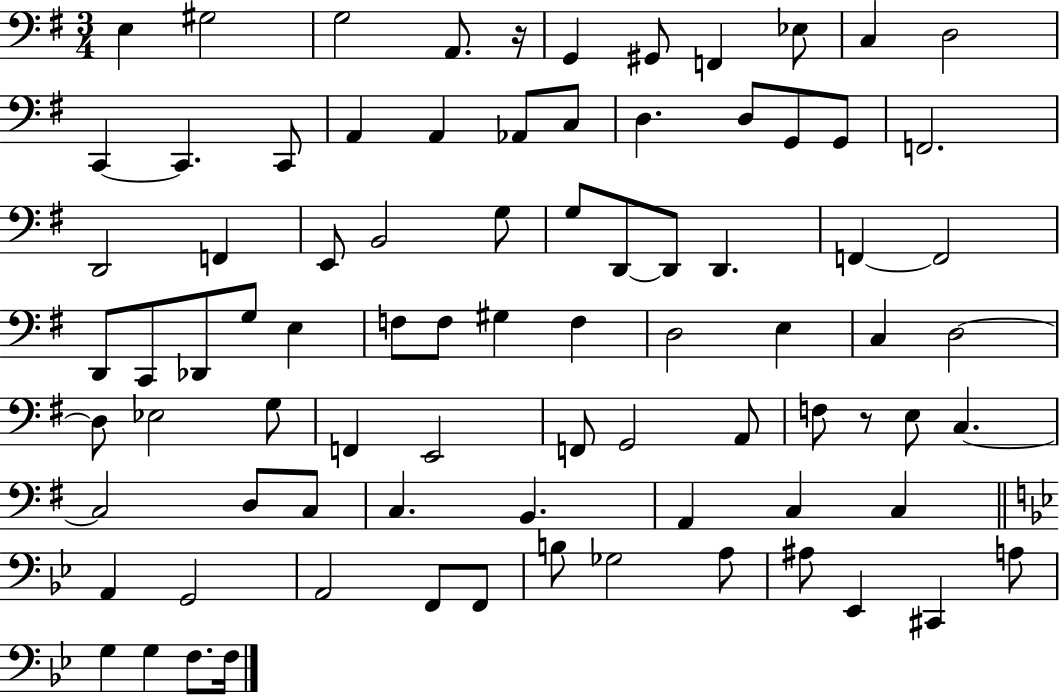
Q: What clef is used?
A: bass